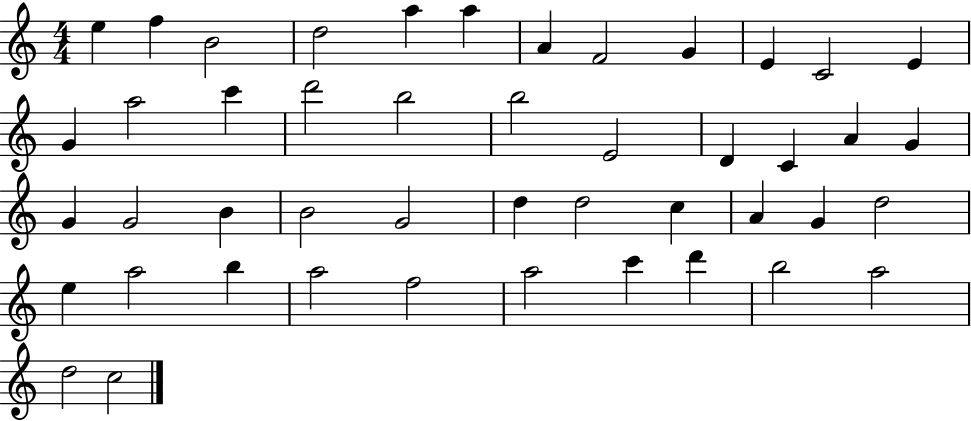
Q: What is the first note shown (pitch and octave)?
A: E5